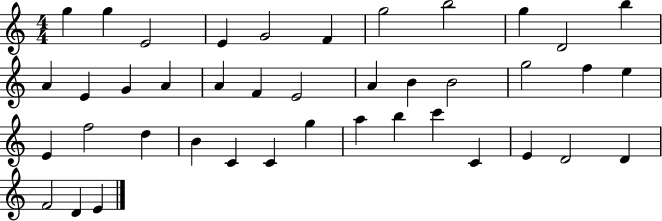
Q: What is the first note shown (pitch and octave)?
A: G5